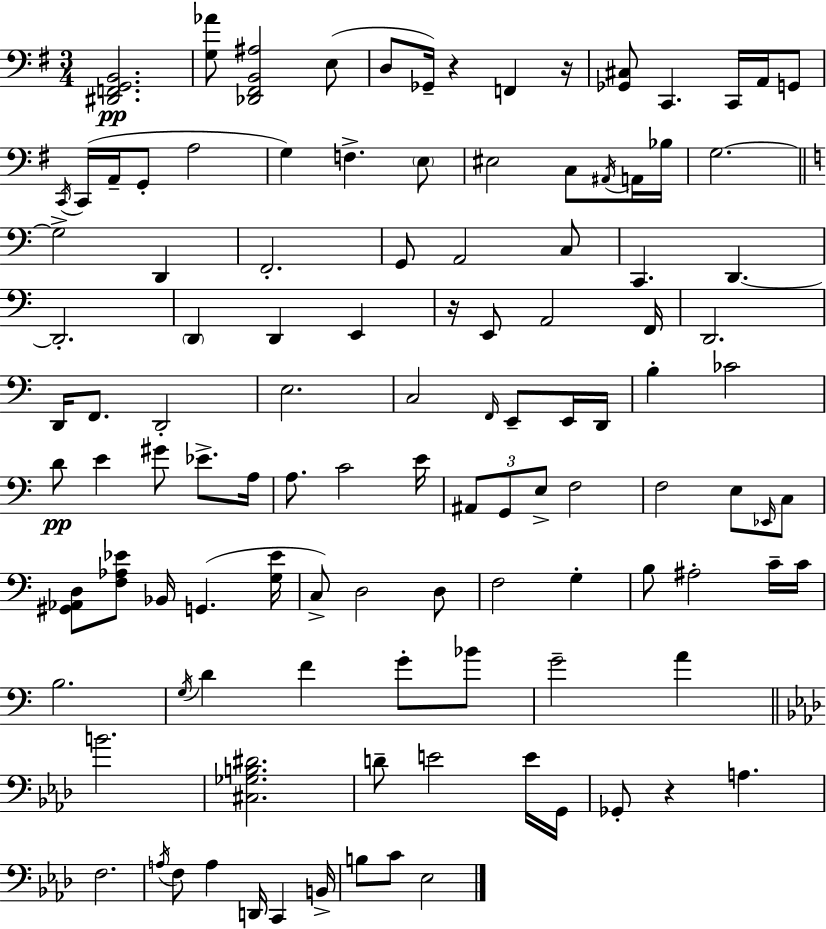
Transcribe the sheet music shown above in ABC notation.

X:1
T:
M:3/4
L:1/8
K:G clef=bass
!pp![^D,,=F,,G,,B,,]6 | [G,_A] [_D,,F,,B,,^A,]4 (E, | D, !tenuto!_G,,/2) z2 =F,,2 z/2 | [_G,,^C,] =C,,3 =C,,/2 A,,/2 =G,, |
{/C,,/2} (C,,/2 !tenuto!A,,/2 .G,, A,4 | G,2) !accent!=F,3 E, | ^E,4 C, {/^A,,/2} =A,,/2 _B,/2 | G,6- ||
K:C clef=bass
!accent!G,4 D,,2 | .F,,6 | G,, A,,4 C, | C,,3 D,,3- |
.D,,6 | D,,2 D,,2 E,,2 | z/2 E,, A,,4 F,,/2 | D,,6 |
D,,/2 F,,3/2 .D,,4 | E,6 | C,4 {F,,/2} !tenuto!E,, E,,/2 D,,/2 | .B,2 _C4 |
!pp!D E2 ^G !accent!_E3/2 A,/2 | A,3/2 C4 E/2 | (3^A,, G,, !accent!E, F,4 | F,4 E, {_E,,/2} C, |
[^G,,_A,,D,] [F,_A,_E] _B,,/2 (=G,,3 [=G,_E]/2 | !accent!C,) D,4 D, | F,4 .G,2 | B, .^A,4 !tenuto!C/2 C/2 |
B,6 | {/G,/2} D2 F2 .G _B | !tenuto!G4 A2 ||
K:Fm clef=bass
=B6 | [^C,_G,=B,^D]6 | !tenuto!=D =E4 =E/2 G,,/2 | ._G,, z2 =A,3 |
F,6 | {/=A,/2} F, =A,2 =D,,/2 C,,2 !accent!=B,,/2 | =B, C E,4 |]